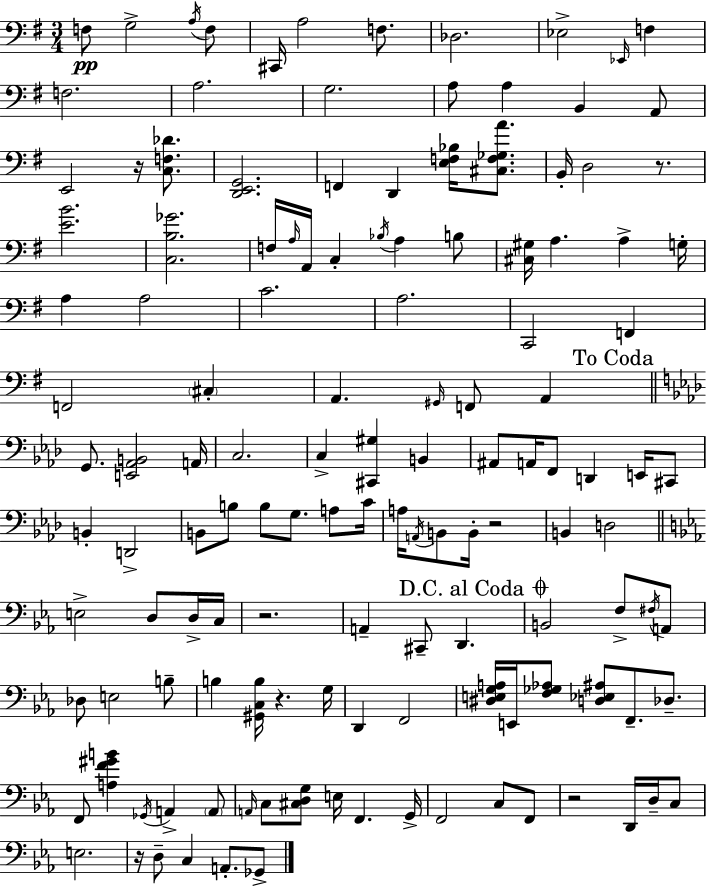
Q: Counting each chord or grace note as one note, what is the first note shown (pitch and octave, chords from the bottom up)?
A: F3